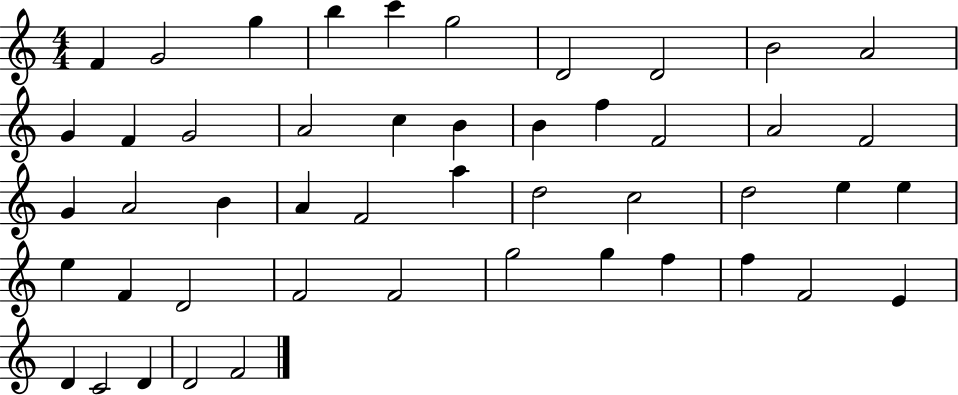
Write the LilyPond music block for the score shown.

{
  \clef treble
  \numericTimeSignature
  \time 4/4
  \key c \major
  f'4 g'2 g''4 | b''4 c'''4 g''2 | d'2 d'2 | b'2 a'2 | \break g'4 f'4 g'2 | a'2 c''4 b'4 | b'4 f''4 f'2 | a'2 f'2 | \break g'4 a'2 b'4 | a'4 f'2 a''4 | d''2 c''2 | d''2 e''4 e''4 | \break e''4 f'4 d'2 | f'2 f'2 | g''2 g''4 f''4 | f''4 f'2 e'4 | \break d'4 c'2 d'4 | d'2 f'2 | \bar "|."
}